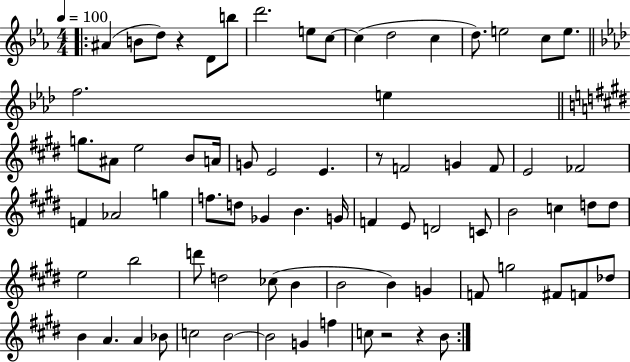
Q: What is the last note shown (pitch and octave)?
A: B4